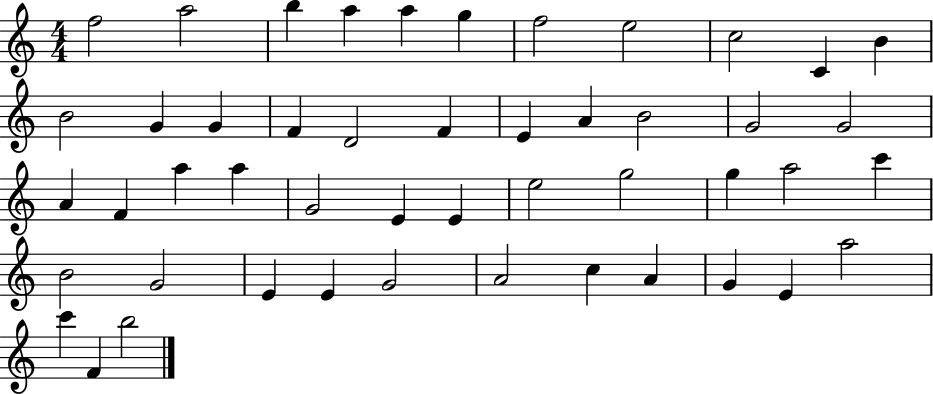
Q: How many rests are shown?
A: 0